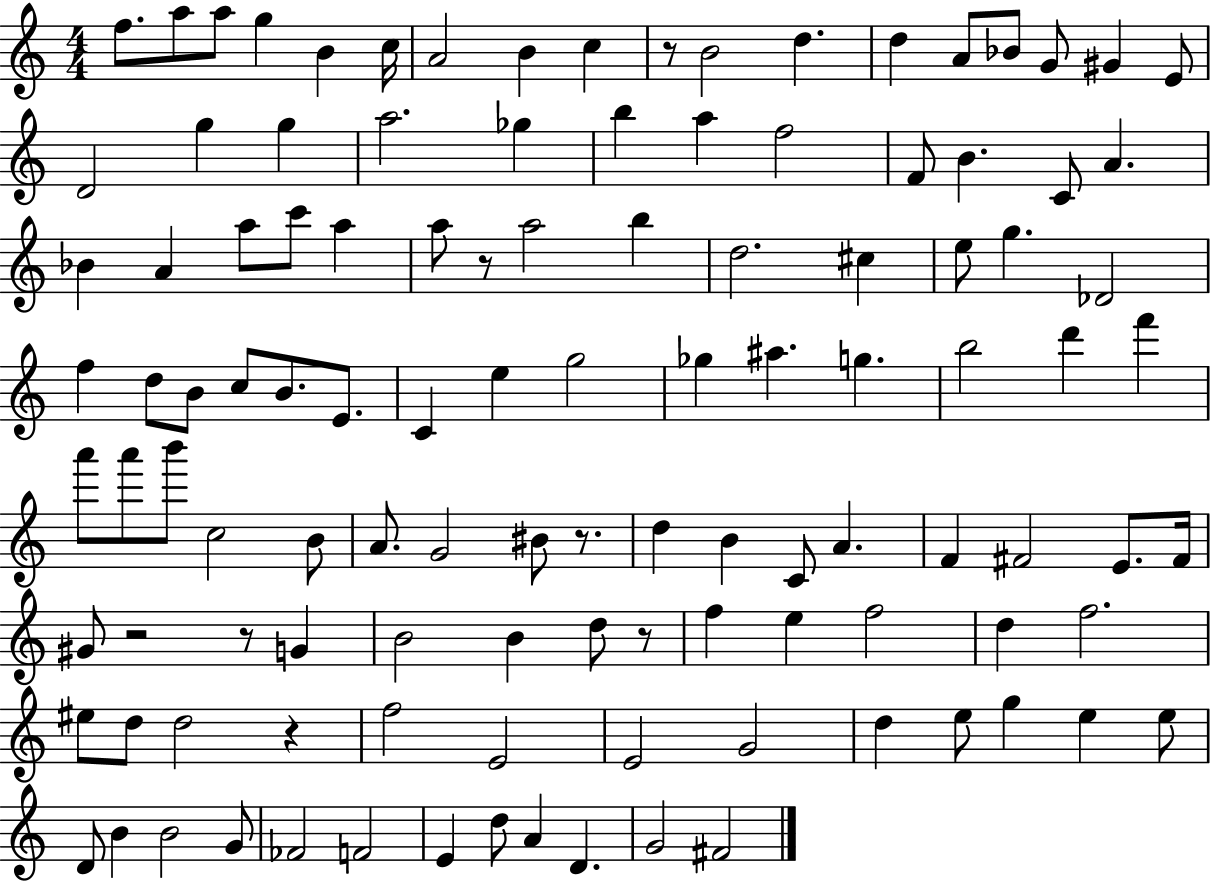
F5/e. A5/e A5/e G5/q B4/q C5/s A4/h B4/q C5/q R/e B4/h D5/q. D5/q A4/e Bb4/e G4/e G#4/q E4/e D4/h G5/q G5/q A5/h. Gb5/q B5/q A5/q F5/h F4/e B4/q. C4/e A4/q. Bb4/q A4/q A5/e C6/e A5/q A5/e R/e A5/h B5/q D5/h. C#5/q E5/e G5/q. Db4/h F5/q D5/e B4/e C5/e B4/e. E4/e. C4/q E5/q G5/h Gb5/q A#5/q. G5/q. B5/h D6/q F6/q A6/e A6/e B6/e C5/h B4/e A4/e. G4/h B#4/e R/e. D5/q B4/q C4/e A4/q. F4/q F#4/h E4/e. F#4/s G#4/e R/h R/e G4/q B4/h B4/q D5/e R/e F5/q E5/q F5/h D5/q F5/h. E#5/e D5/e D5/h R/q F5/h E4/h E4/h G4/h D5/q E5/e G5/q E5/q E5/e D4/e B4/q B4/h G4/e Fb4/h F4/h E4/q D5/e A4/q D4/q. G4/h F#4/h